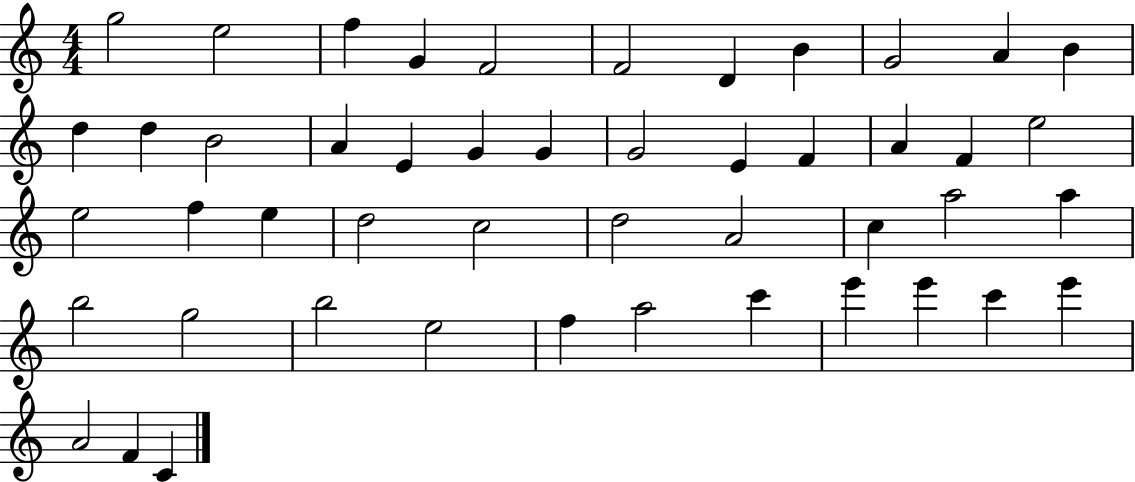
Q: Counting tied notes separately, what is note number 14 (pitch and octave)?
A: B4